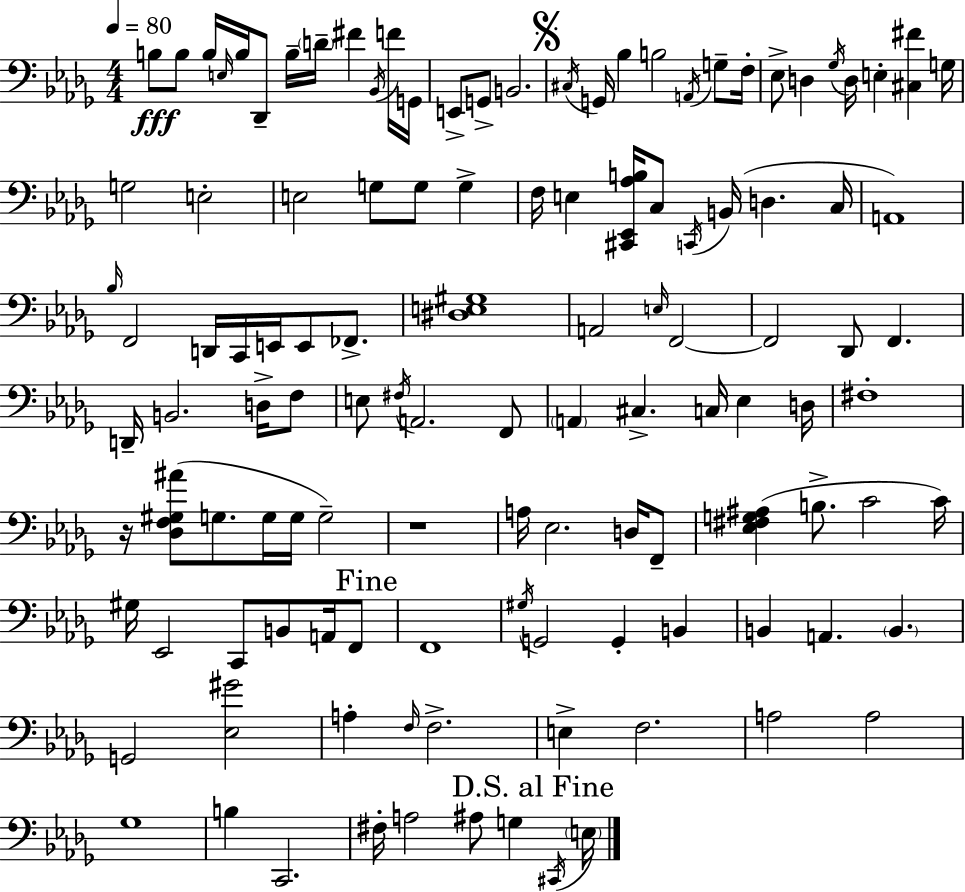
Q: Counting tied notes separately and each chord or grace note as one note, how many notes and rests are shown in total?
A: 119